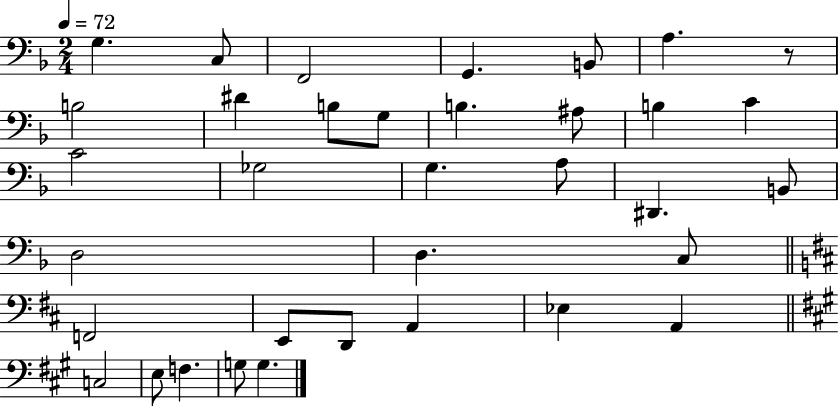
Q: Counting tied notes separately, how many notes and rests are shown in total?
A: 35